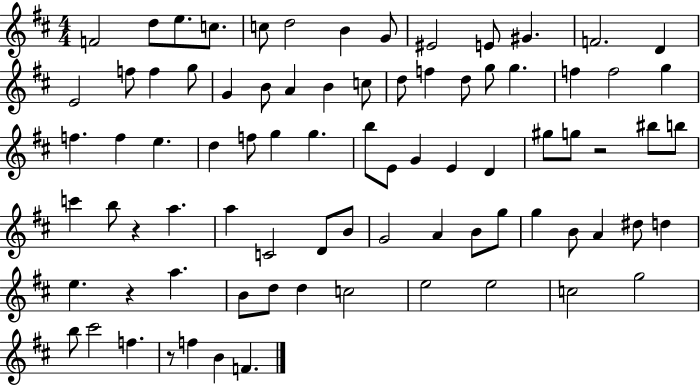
{
  \clef treble
  \numericTimeSignature
  \time 4/4
  \key d \major
  f'2 d''8 e''8. c''8. | c''8 d''2 b'4 g'8 | eis'2 e'8 gis'4. | f'2. d'4 | \break e'2 f''8 f''4 g''8 | g'4 b'8 a'4 b'4 c''8 | d''8 f''4 d''8 g''8 g''4. | f''4 f''2 g''4 | \break f''4. f''4 e''4. | d''4 f''8 g''4 g''4. | b''8 e'8 g'4 e'4 d'4 | gis''8 g''8 r2 bis''8 b''8 | \break c'''4 b''8 r4 a''4. | a''4 c'2 d'8 b'8 | g'2 a'4 b'8 g''8 | g''4 b'8 a'4 dis''8 d''4 | \break e''4. r4 a''4. | b'8 d''8 d''4 c''2 | e''2 e''2 | c''2 g''2 | \break b''8 cis'''2 f''4. | r8 f''4 b'4 f'4. | \bar "|."
}